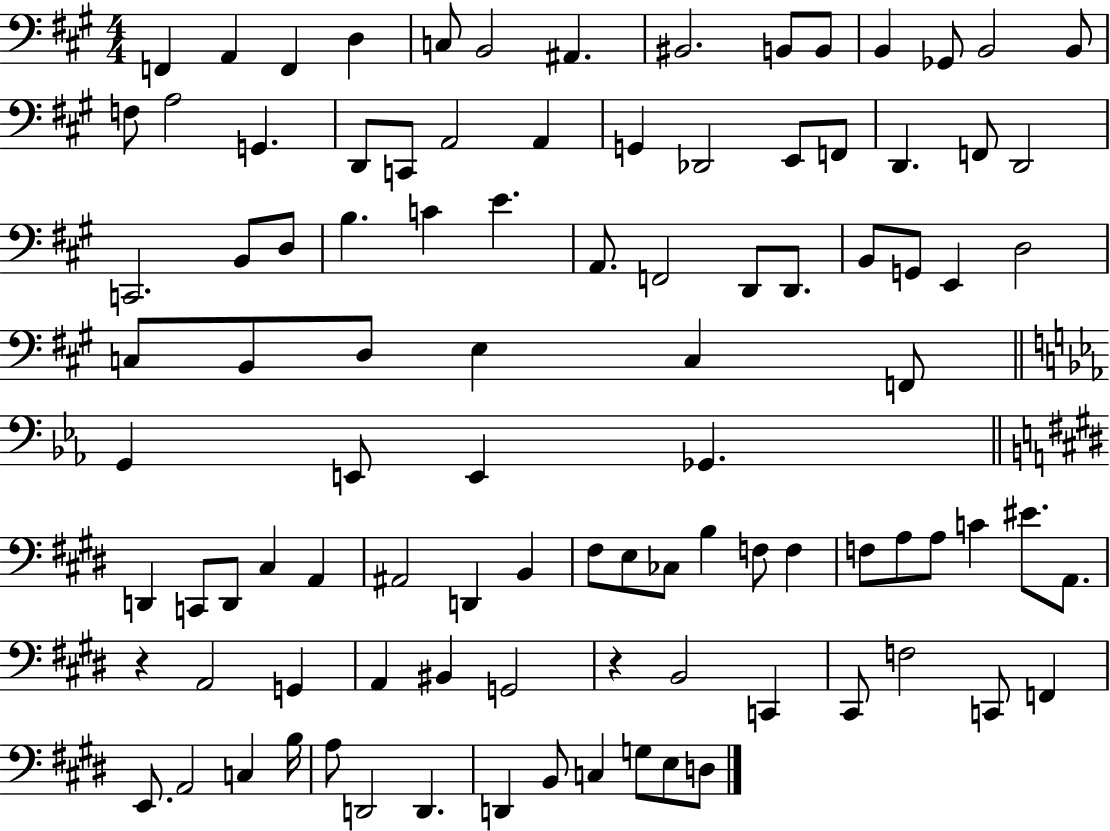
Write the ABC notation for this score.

X:1
T:
M:4/4
L:1/8
K:A clef=bass
=F,,2 A,,2 =F,,2 D,2 | =C, B,,4 ^A,,3 | ^B,,6 =B,, =B,, | B,,2 _G,, B,,4 B,, |
=F, A,4 =G,,3 | D,, =C,, A,,4 A,,2 | =G,,2 _D,,4 E,, =F,, | D,,3 =F,, D,,4 |
=C,,6 B,, D, | B,3 =C2 E3 | A,,3/2 =F,,4 D,, D,,3/2 | B,, =G,, E,,2 D,4 |
=C, B,, D, E,2 =C,2 =F,, ||
K:Eb clef=bass
G,,2 =E,, =E,,2 _G,,3 ||
K:E clef=bass
=D,,2 =C,, =D,, ^C,2 A,,2 | ^A,,4 =D,,2 B,,2 | F, E, _C, B,2 =F, =F,2 | =F, A, A, =C2 ^E3/2 A,,3/2 |
z2 A,,4 =G,,2 | A,,2 ^B,,2 =G,,4 | z2 B,,4 =C,,2 | C,, =F,4 =C,, =F,,2 |
E,,3/2 A,,4 =C,2 B,/2 | A, =D,,4 =D,,3 | =D,,2 B,, =C,2 =G, E, =D, |]